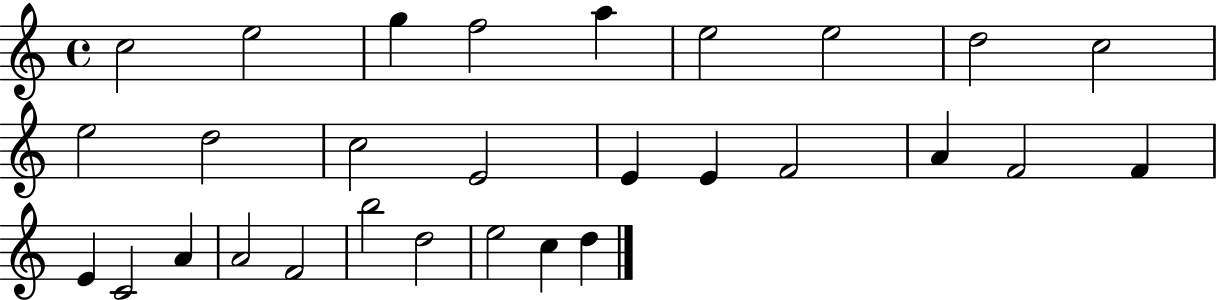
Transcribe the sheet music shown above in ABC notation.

X:1
T:
M:C
L:1/8
K:C
c4 e4 | g2 f4 a2 | e4 e4 | d4 c4 |
e4 d4 | c4 E4 | E2 E2 F4 | A2 F4 F2 |
E2 C4 A2 | A4 F4 | b4 d4 | e4 c2 d2 |]